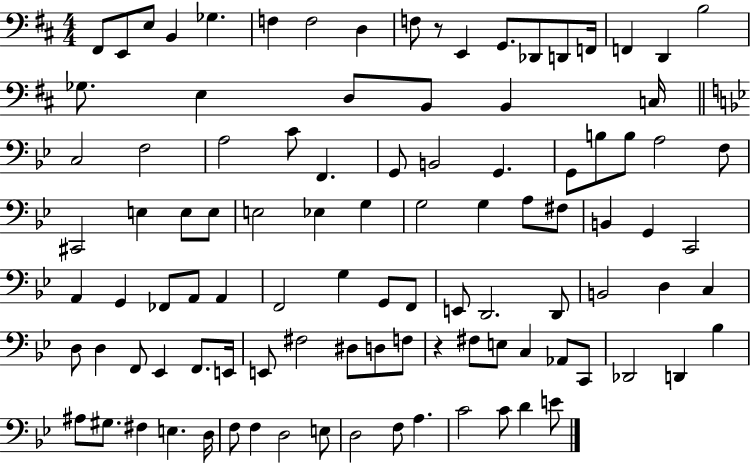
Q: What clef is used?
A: bass